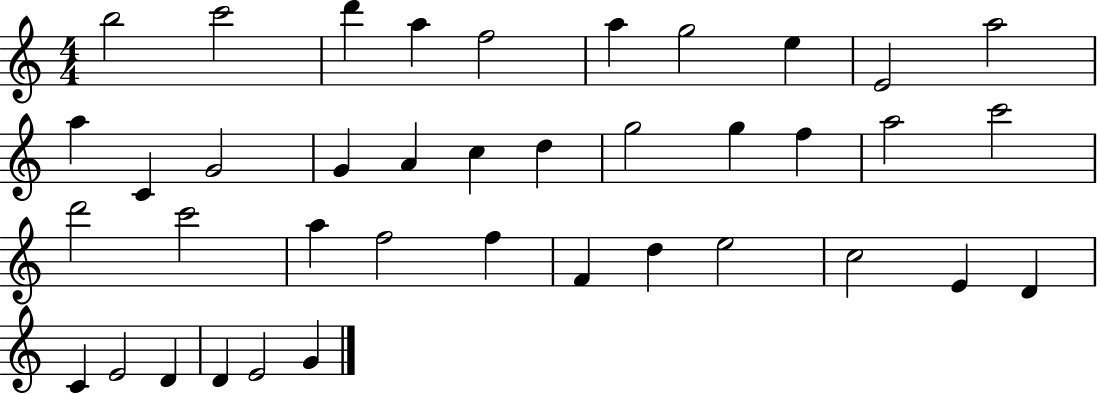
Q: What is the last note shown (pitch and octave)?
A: G4